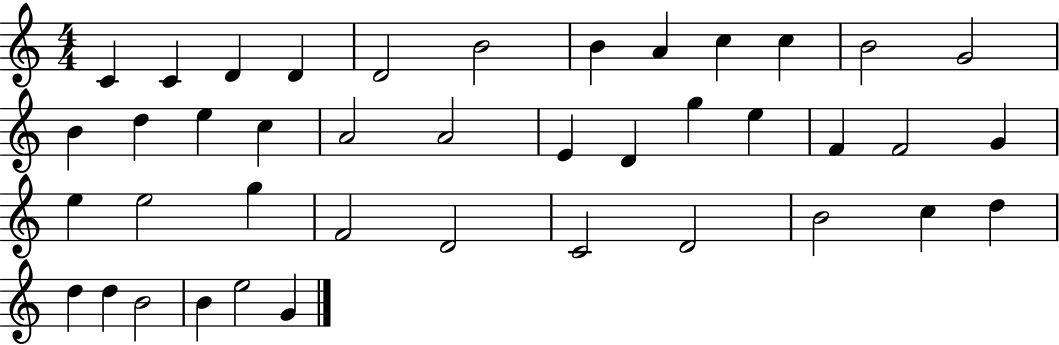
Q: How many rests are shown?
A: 0